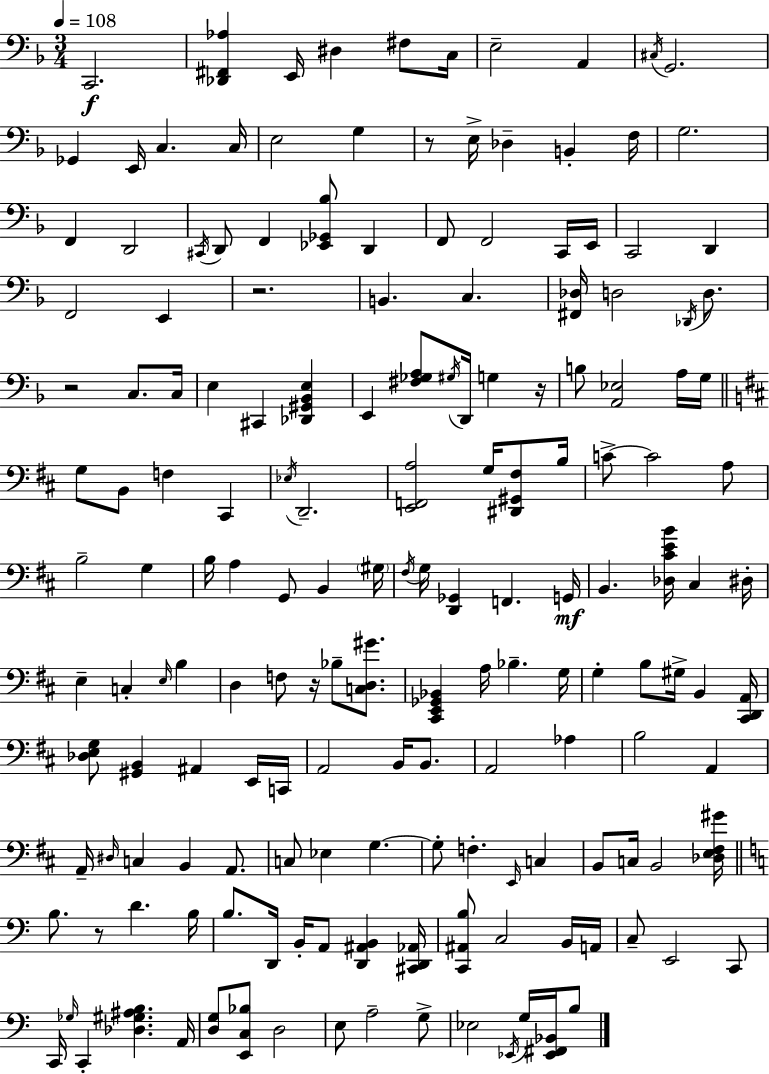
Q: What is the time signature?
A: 3/4